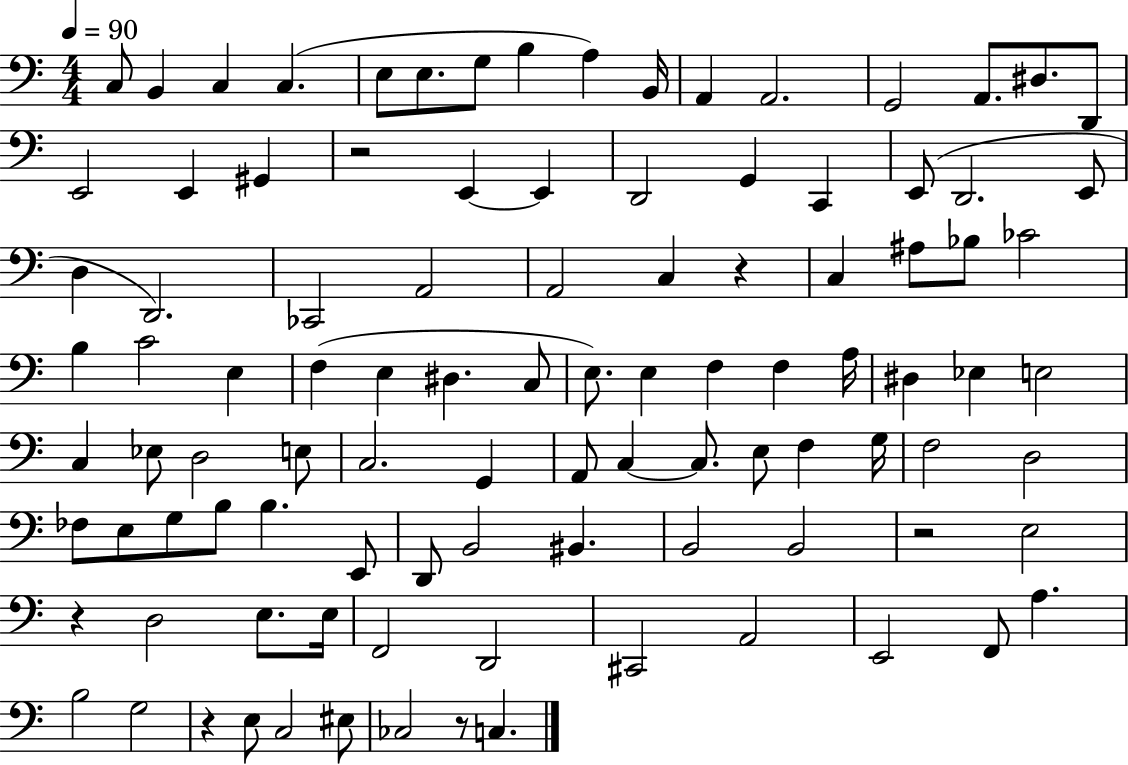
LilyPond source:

{
  \clef bass
  \numericTimeSignature
  \time 4/4
  \key c \major
  \tempo 4 = 90
  c8 b,4 c4 c4.( | e8 e8. g8 b4 a4) b,16 | a,4 a,2. | g,2 a,8. dis8. d,8 | \break e,2 e,4 gis,4 | r2 e,4~ e,4 | d,2 g,4 c,4 | e,8( d,2. e,8 | \break d4 d,2.) | ces,2 a,2 | a,2 c4 r4 | c4 ais8 bes8 ces'2 | \break b4 c'2 e4 | f4( e4 dis4. c8 | e8.) e4 f4 f4 a16 | dis4 ees4 e2 | \break c4 ees8 d2 e8 | c2. g,4 | a,8 c4~ c8. e8 f4 g16 | f2 d2 | \break fes8 e8 g8 b8 b4. e,8 | d,8 b,2 bis,4. | b,2 b,2 | r2 e2 | \break r4 d2 e8. e16 | f,2 d,2 | cis,2 a,2 | e,2 f,8 a4. | \break b2 g2 | r4 e8 c2 eis8 | ces2 r8 c4. | \bar "|."
}